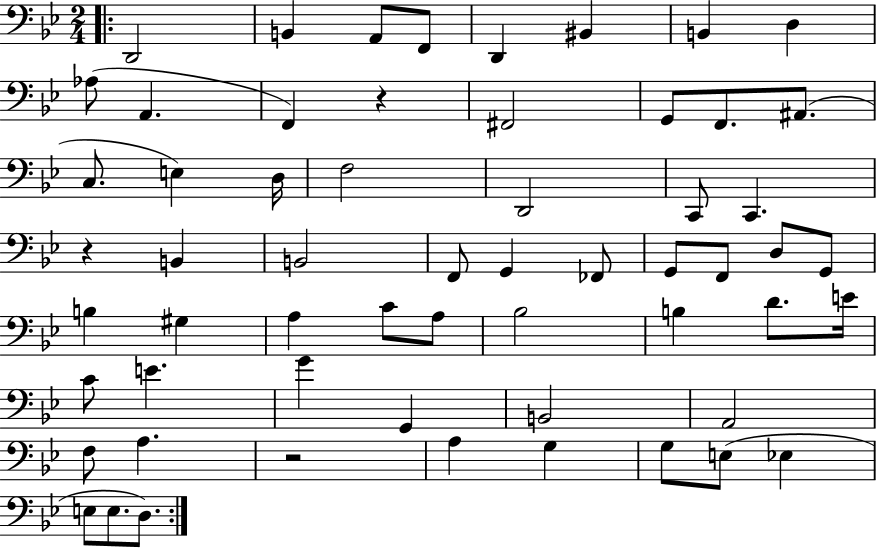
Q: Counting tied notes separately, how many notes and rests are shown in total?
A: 59